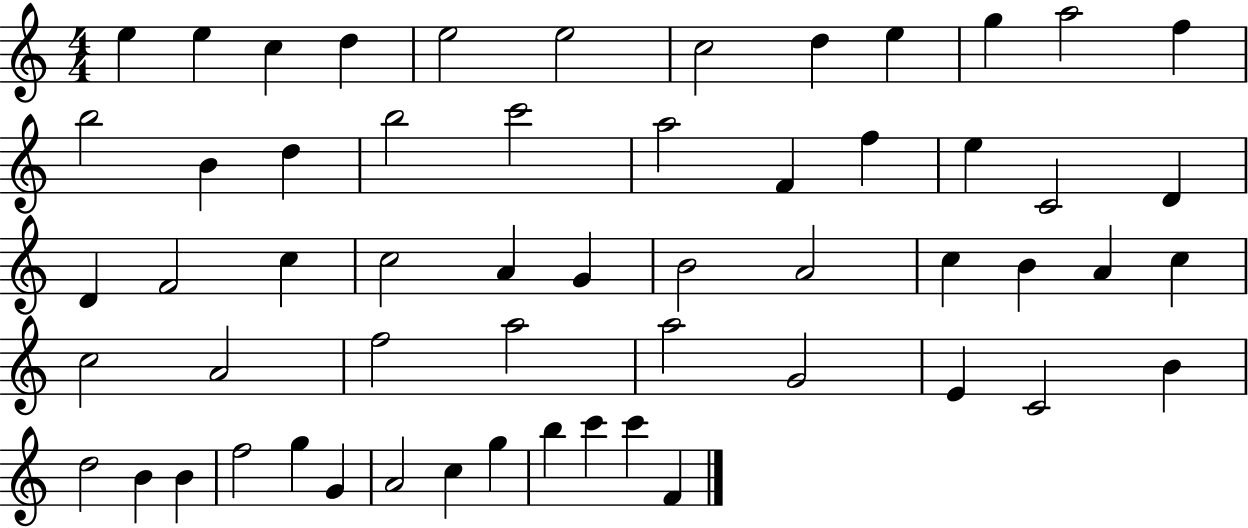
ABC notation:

X:1
T:
M:4/4
L:1/8
K:C
e2 e2 c2 d2 | e4 e4 | c4 d2 e2 | g2 a4 f2 |
b4 B2 d2 | b4 c'4 | a4 F2 f2 | e2 C4 D2 |
D2 F4 c2 | c4 A2 G2 | B4 A4 | c2 B2 A2 c2 |
c4 A4 | f4 a4 | a4 G4 | E2 C4 B2 |
d4 B2 B2 | f4 g2 G2 | A4 c2 g2 | b2 c'2 c'2 F2 |]